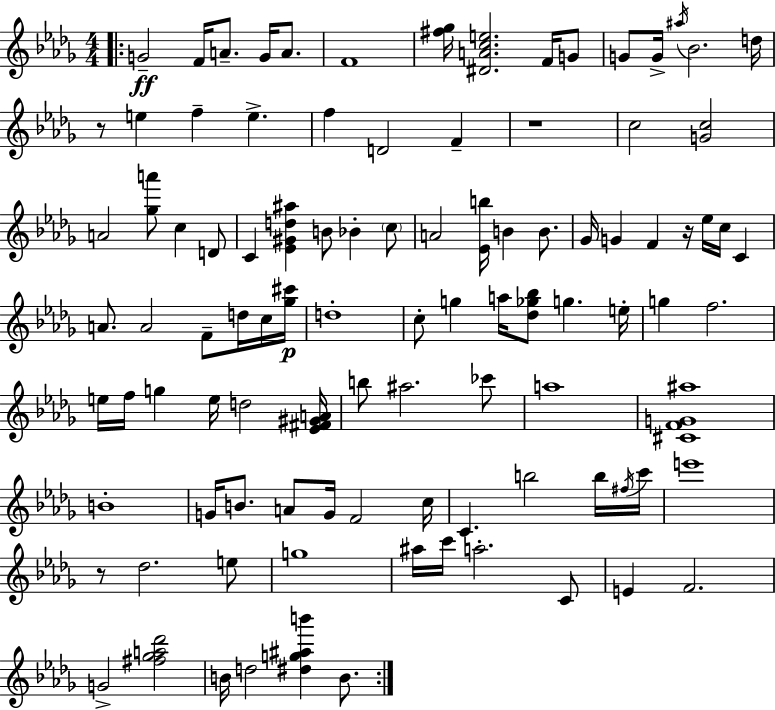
G4/h F4/s A4/e. G4/s A4/e. F4/w [F#5,Gb5]/s [D#4,A4,C5,E5]/h. F4/s G4/e G4/e G4/s {A#5/s} Bb4/h. D5/s R/e E5/q F5/q E5/q. F5/q D4/h F4/q R/w C5/h [G4,C5]/h A4/h [Gb5,A6]/e C5/q D4/e C4/q [Eb4,G#4,D5,A#5]/q B4/e Bb4/q C5/e A4/h [Eb4,B5]/s B4/q B4/e. Gb4/s G4/q F4/q R/s Eb5/s C5/s C4/q A4/e. A4/h F4/e D5/s C5/s [Gb5,C#6]/s D5/w C5/e G5/q A5/s [Db5,Gb5,Bb5]/e G5/q. E5/s G5/q F5/h. E5/s F5/s G5/q E5/s D5/h [Eb4,F#4,G#4,A4]/s B5/e A#5/h. Cb6/e A5/w [C#4,F4,G4,A#5]/w B4/w G4/s B4/e. A4/e G4/s F4/h C5/s C4/q. B5/h B5/s {F#5/s} C6/s E6/w R/e Db5/h. E5/e G5/w A#5/s C6/s A5/h. C4/e E4/q F4/h. G4/h [F#5,Gb5,A5,Db6]/h B4/s D5/h [D#5,G5,A#5,B6]/q B4/e.